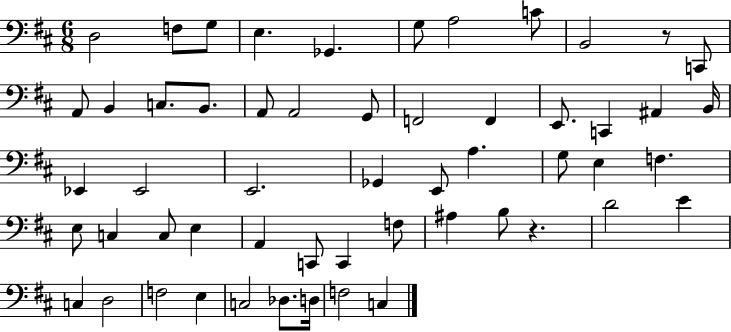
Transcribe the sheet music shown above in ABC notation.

X:1
T:
M:6/8
L:1/8
K:D clef=bass
D,4 =F, G, | E,3 _G,,3 | G, A,4 =C | B,,4 z =C,, |
A,, B,,2 =C,3/2 B,,3/2 | A,, A,,4 G,, | =F,,4 =F,,2 | E,,3/2 =C,,2 ^A,,2 B,,/2 |
_E,,2 _E,,4 | E,,6 | _G,,2 E,, A,3 | G, E,2 =F,3 |
E, =C,2 =C, E,2 | A,,2 =C,, =C,,2 =F, | ^A,2 B, z3 | D4 E2 |
=C,2 D,4 | =F,4 E,2 | =C,4 _D,3/2 =D,/2 | =F,4 =C,2 |]